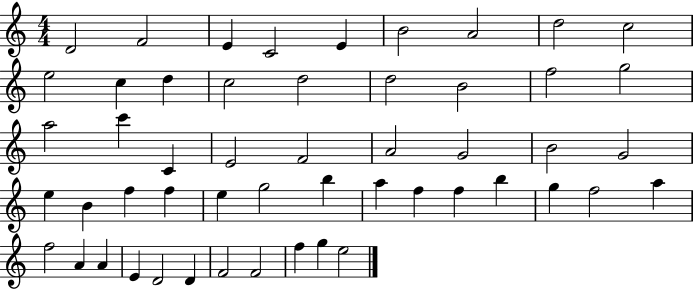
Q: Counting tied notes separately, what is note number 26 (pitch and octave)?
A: B4